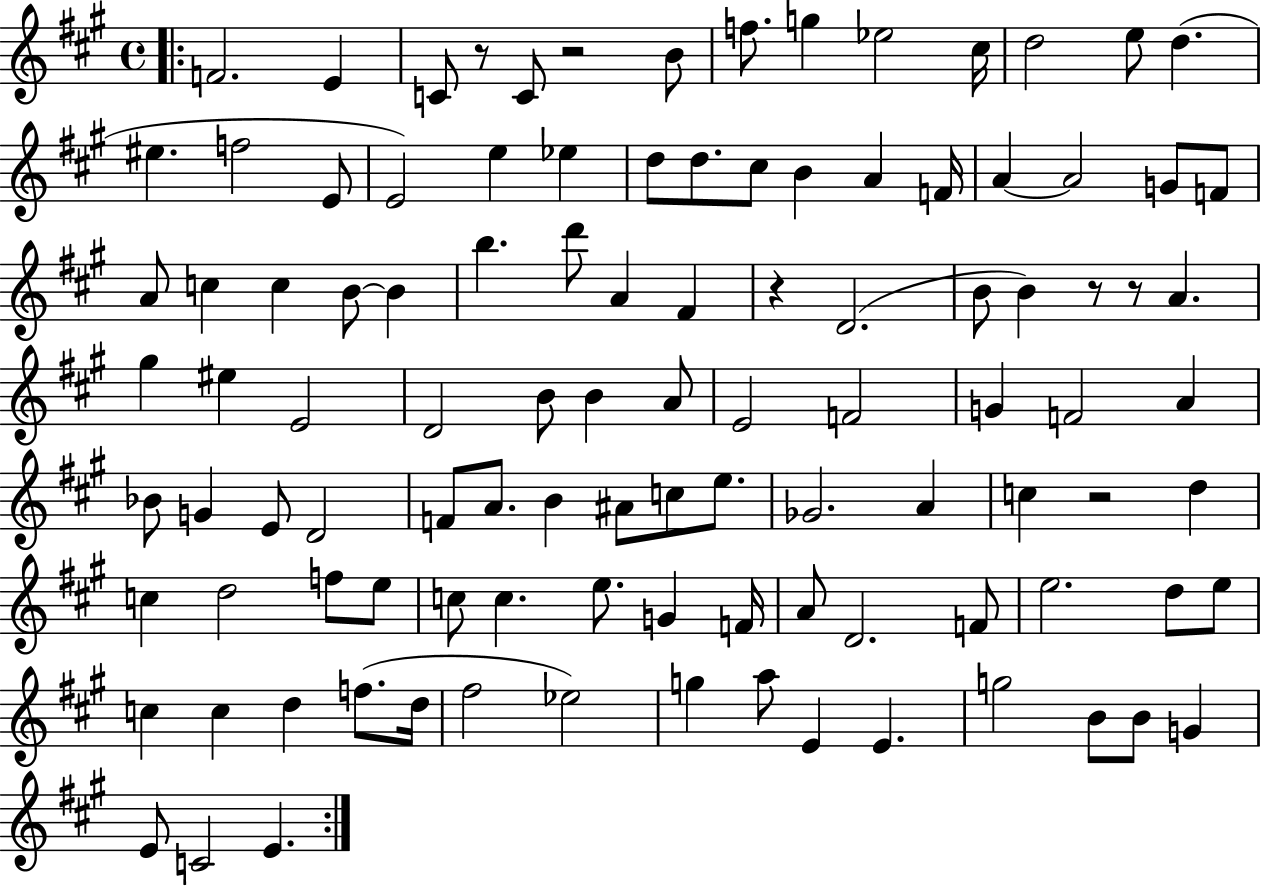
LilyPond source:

{
  \clef treble
  \time 4/4
  \defaultTimeSignature
  \key a \major
  \repeat volta 2 { \bar ".|:" f'2. e'4 | c'8 r8 c'8 r2 b'8 | f''8. g''4 ees''2 cis''16 | d''2 e''8 d''4.( | \break eis''4. f''2 e'8 | e'2) e''4 ees''4 | d''8 d''8. cis''8 b'4 a'4 f'16 | a'4~ a'2 g'8 f'8 | \break a'8 c''4 c''4 b'8~ b'4 | b''4. d'''8 a'4 fis'4 | r4 d'2.( | b'8 b'4) r8 r8 a'4. | \break gis''4 eis''4 e'2 | d'2 b'8 b'4 a'8 | e'2 f'2 | g'4 f'2 a'4 | \break bes'8 g'4 e'8 d'2 | f'8 a'8. b'4 ais'8 c''8 e''8. | ges'2. a'4 | c''4 r2 d''4 | \break c''4 d''2 f''8 e''8 | c''8 c''4. e''8. g'4 f'16 | a'8 d'2. f'8 | e''2. d''8 e''8 | \break c''4 c''4 d''4 f''8.( d''16 | fis''2 ees''2) | g''4 a''8 e'4 e'4. | g''2 b'8 b'8 g'4 | \break e'8 c'2 e'4. | }
}